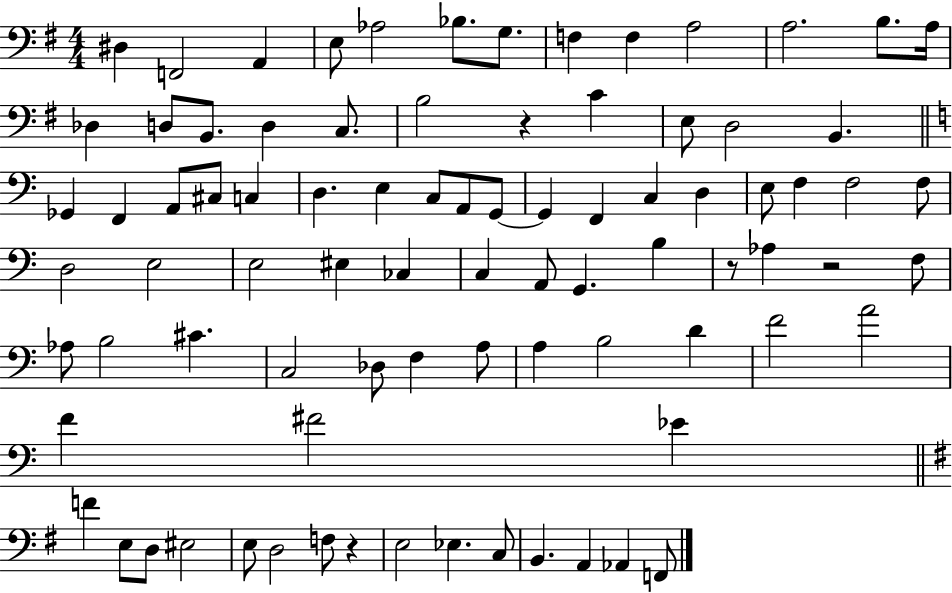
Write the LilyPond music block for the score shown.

{
  \clef bass
  \numericTimeSignature
  \time 4/4
  \key g \major
  dis4 f,2 a,4 | e8 aes2 bes8. g8. | f4 f4 a2 | a2. b8. a16 | \break des4 d8 b,8. d4 c8. | b2 r4 c'4 | e8 d2 b,4. | \bar "||" \break \key c \major ges,4 f,4 a,8 cis8 c4 | d4. e4 c8 a,8 g,8~ | g,4 f,4 c4 d4 | e8 f4 f2 f8 | \break d2 e2 | e2 eis4 ces4 | c4 a,8 g,4. b4 | r8 aes4 r2 f8 | \break aes8 b2 cis'4. | c2 des8 f4 a8 | a4 b2 d'4 | f'2 a'2 | \break f'4 fis'2 ees'4 | \bar "||" \break \key g \major f'4 e8 d8 eis2 | e8 d2 f8 r4 | e2 ees4. c8 | b,4. a,4 aes,4 f,8 | \break \bar "|."
}